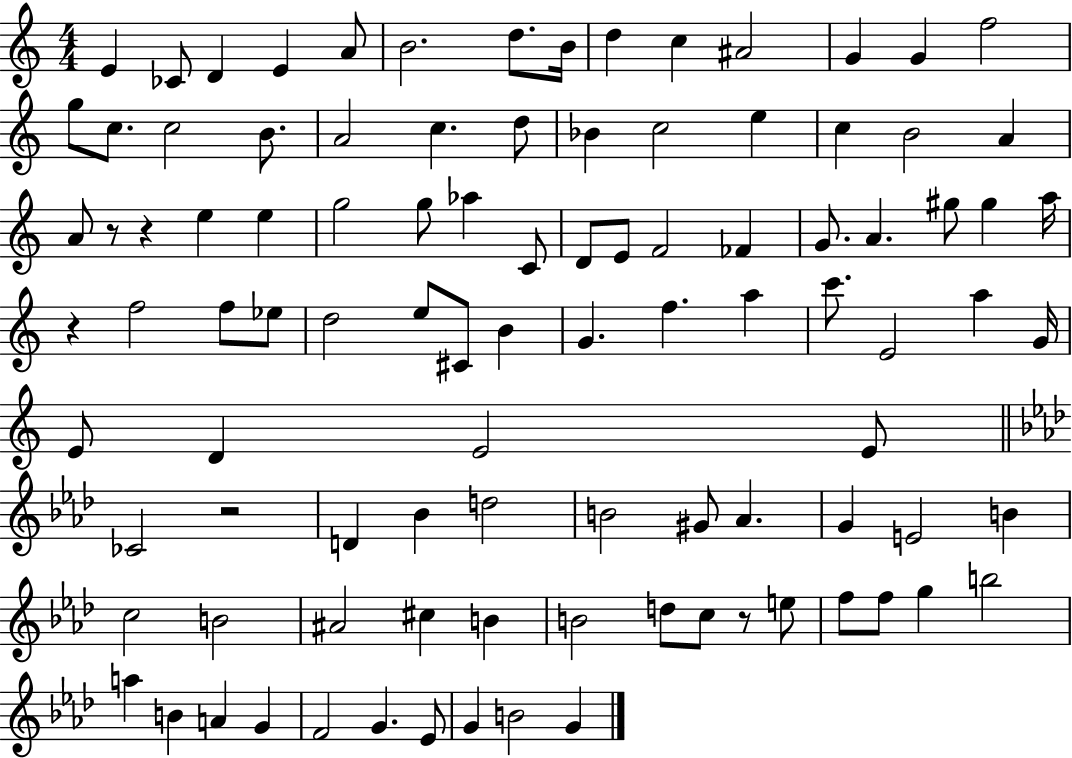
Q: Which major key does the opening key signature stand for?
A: C major